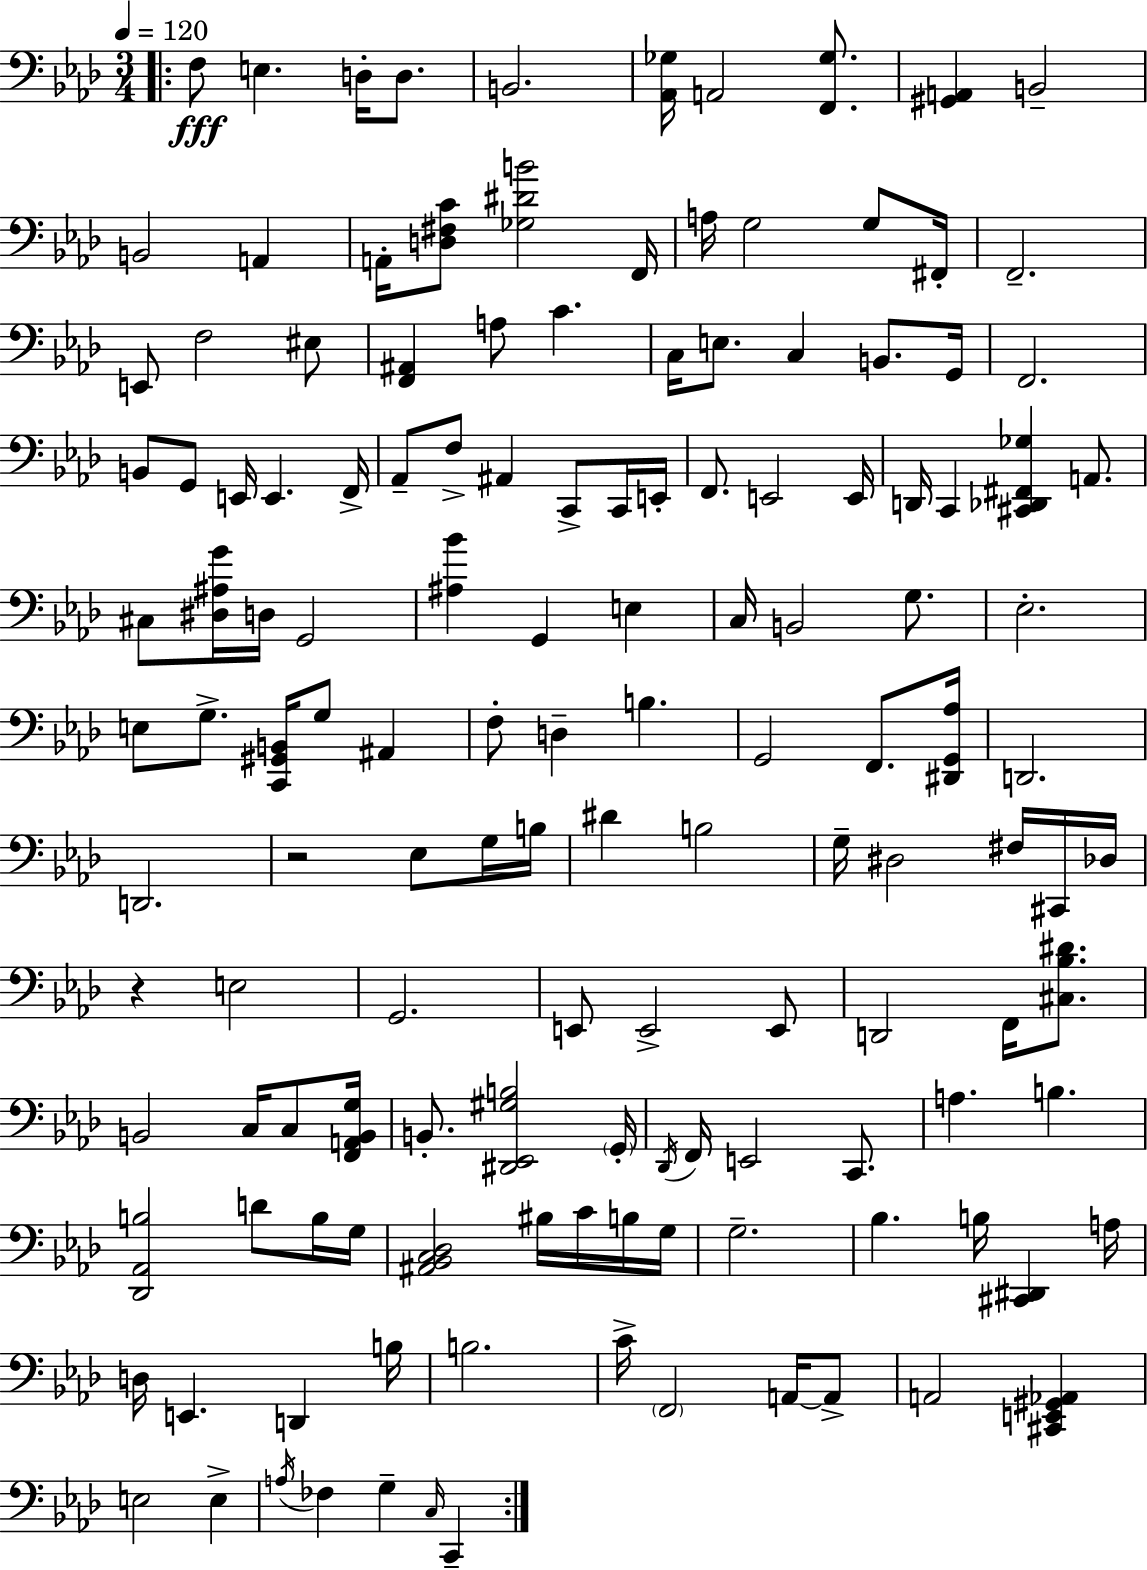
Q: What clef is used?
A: bass